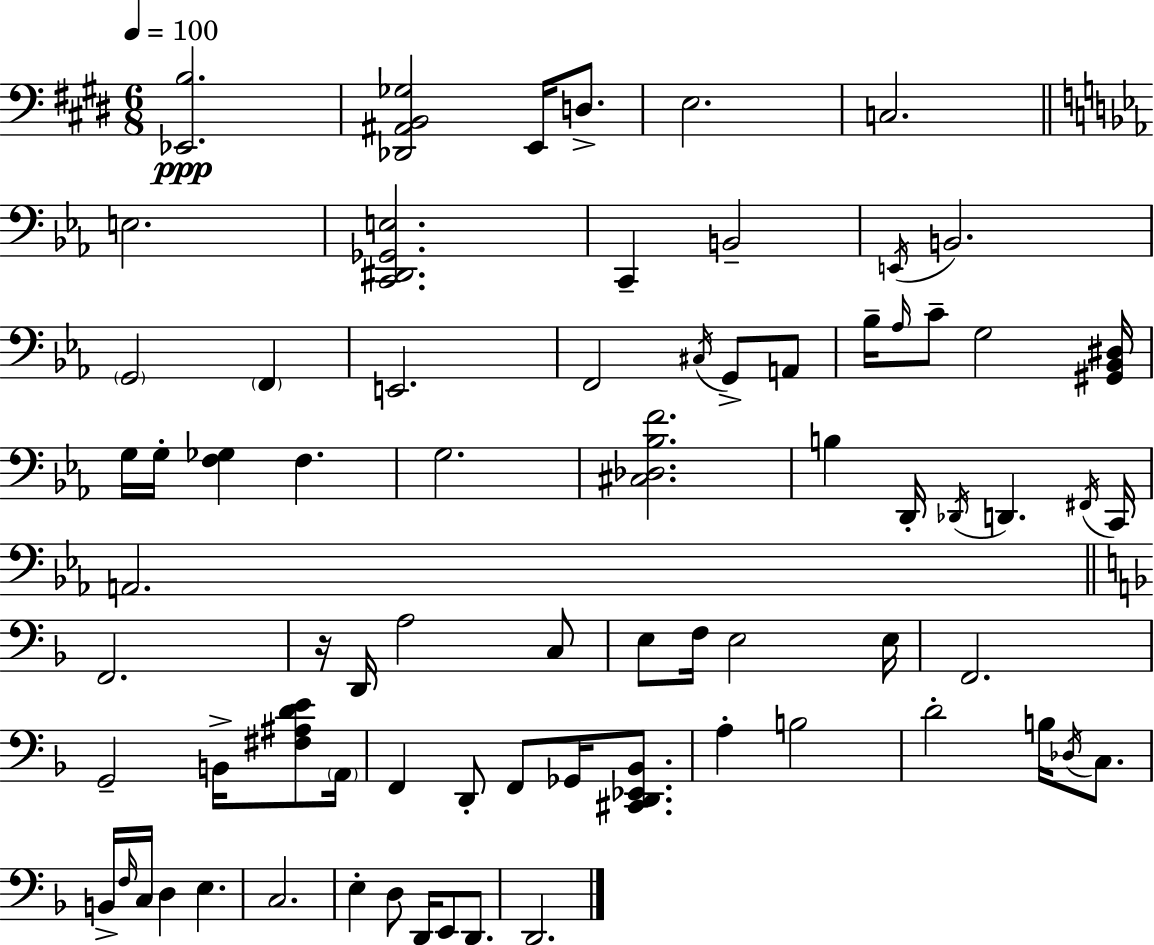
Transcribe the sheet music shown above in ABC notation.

X:1
T:
M:6/8
L:1/8
Q:1/4=100
K:E clef=bass
!ppp![_E,,B,]6 | [_D,,^A,,B,,_G,]4 E,,/2 !accent!=D,3/2 | E,6 | =C,6 ||
K:Eb clef=bass
=E,6 | [C,,^D,,_G,,=E,]6 | !tenuto!C,,2 !tenuto!=B,,4 | {/=E,,/2} =B,,6 |
G,,4 F,,2 | =E,,6 | F,,4 {/^C,/2} !accent!G,, =A,, | !tenuto!B,/2 {A,/2} !tenuto!C G,4 [^G,,B,,^D,]/2 |
G,/2 .G,/2 [F,_G,]2 F,3 | G,6 | [^C,_D,B,F]6 | =B,2 .D,,/2 {/_D,,/2} =D,,3 {/^F,,/2} C,,/2 |
=A,,6 ||
K:Dm clef=bass
F,,6 | z/2 D,,/2 A,4 C, | E, F,/2 E,4 E,/2 | F,,6 |
!tenuto!G,,4 !accent!=B,,/2 [^F,^A,DE] =A,,/2 | F,,2 .D,, F,, _G,,/2 [^C,,D,,_E,,B,,]3/2 | .A,2 =B,4 | .D4 =B,/2 {/_D,/2} C,3/2 |
!accent!=B,,/2 {F,/2} C,/2 D,2 E,3 | C,6 | .E,2 D, D,,/2 E,, D,,3/2 | D,,6 |]